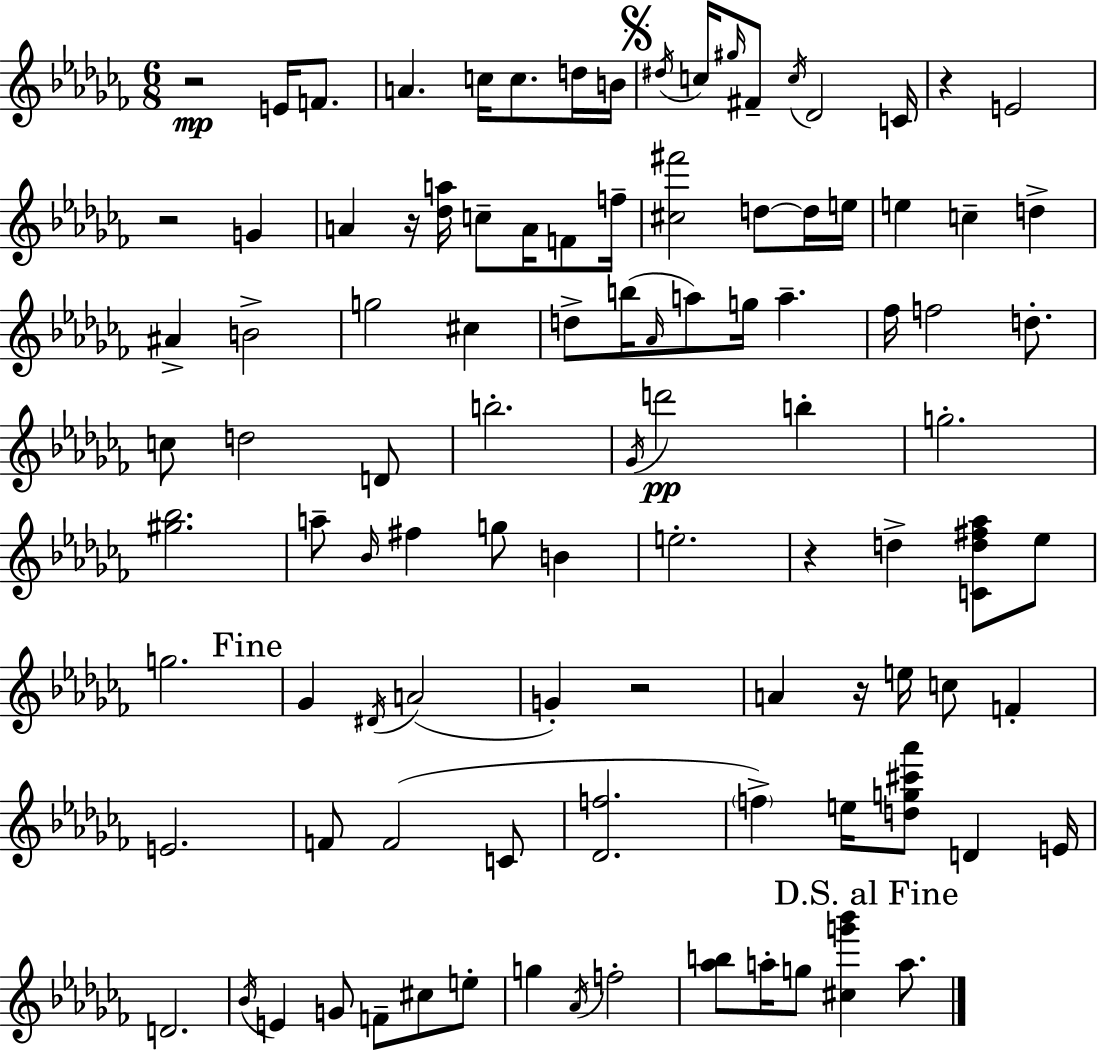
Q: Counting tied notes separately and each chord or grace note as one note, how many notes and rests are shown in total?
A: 101